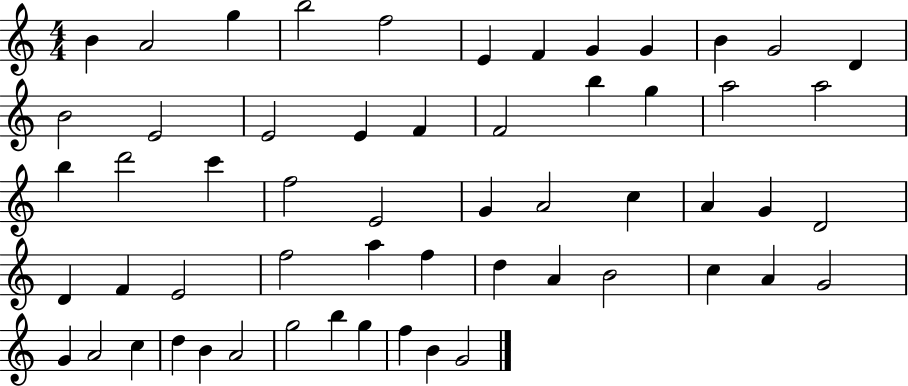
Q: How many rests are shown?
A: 0